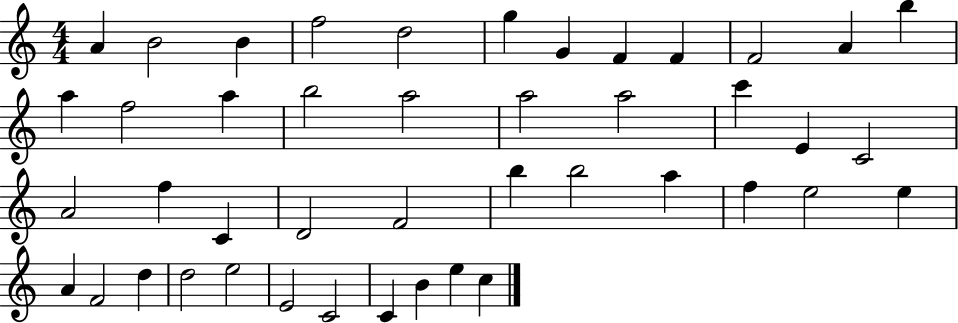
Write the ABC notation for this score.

X:1
T:
M:4/4
L:1/8
K:C
A2 B4 B2 | f4 d4 | g2 G2 F2 F2 | F4 A2 b2 |
a2 f4 a2 | b4 a4 | a4 a4 | c'2 E2 C4 |
A4 f2 C2 | D4 F4 | b2 b4 a2 | f2 e4 e2 |
A2 F4 d2 | d4 e4 | E4 C4 | C2 B2 e2 c2 |]